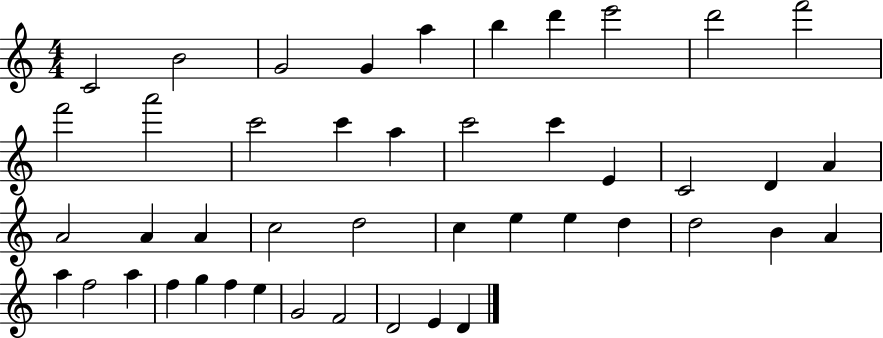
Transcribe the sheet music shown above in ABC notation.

X:1
T:
M:4/4
L:1/8
K:C
C4 B4 | G4 G2 a2 | b2 d'2 e'4 | d'4 f'4 |
f'4 a'4 | c'4 c'2 a2 | c'4 c'2 E2 | C4 D2 A2 |
A4 A2 A2 | c4 d4 | c2 e2 e2 d2 | d4 B2 A2 |
a2 f4 a2 | f2 g2 f2 e2 | G4 F4 | D4 E2 D2 |]